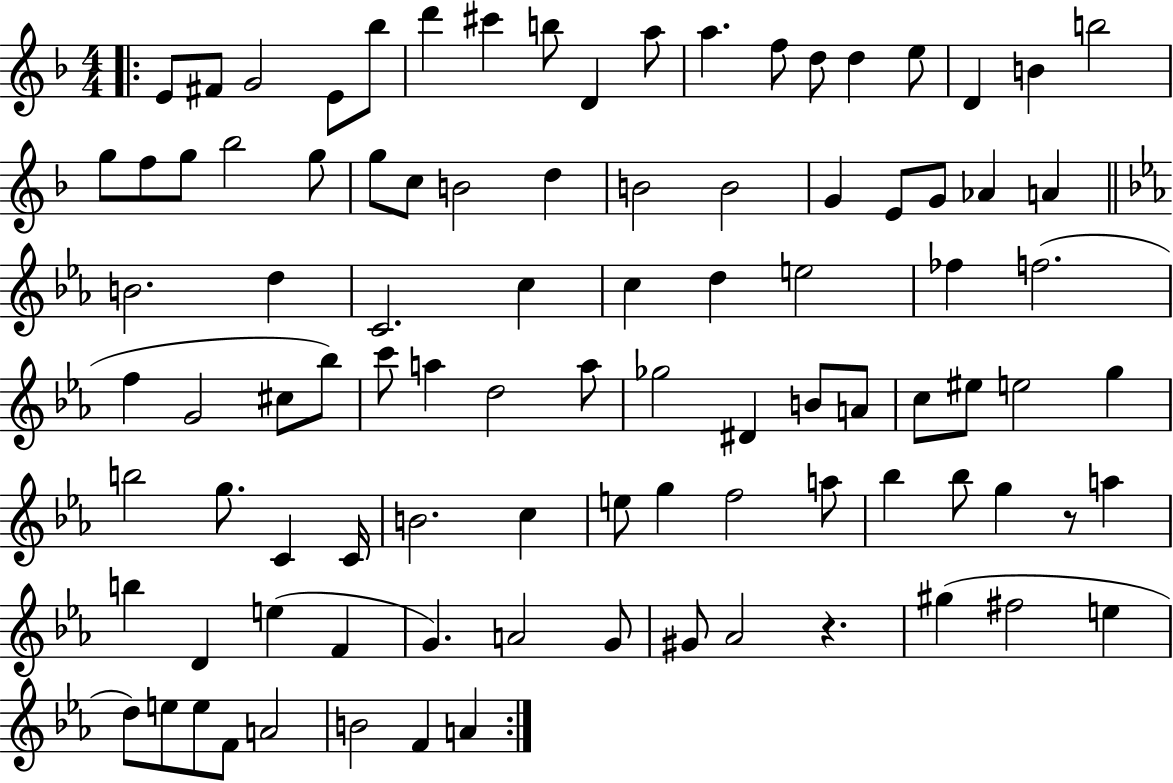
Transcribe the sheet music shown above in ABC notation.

X:1
T:
M:4/4
L:1/8
K:F
|: E ^F G4 E b | d'2 ^c'2 =b D2 a | a3 f d d2 e | D2 =B2 =b4 |
g f g b4 g | g c =B4 d2 | =B4 =B4 | G2 E G _A2 =A2 ||
K:Eb
=B6 d2 | C6 c2 | c2 d2 =e4 | _f2 (=f6 |
f2 G4 ^c b) | c' =a2 d4 =a | _g4 ^D2 =B =A | c ^e =e4 g2 |
=b4 g3/2 C2 C/2 | =B6 c2 | =e g2 f4 =a | b2 b g2 z =a2 |
=b2 D2 (=e2 F2 | G3) =A4 G | ^G A4 z3 | (^g2 ^f4 =e2 |
d) =e =e F =A4 | =B4 F2 =A2 :|